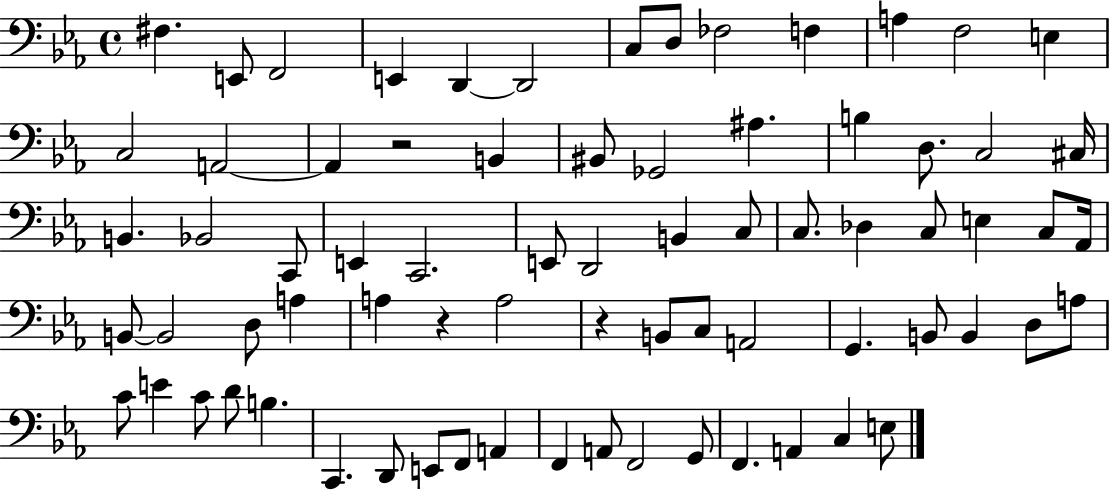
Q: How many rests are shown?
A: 3